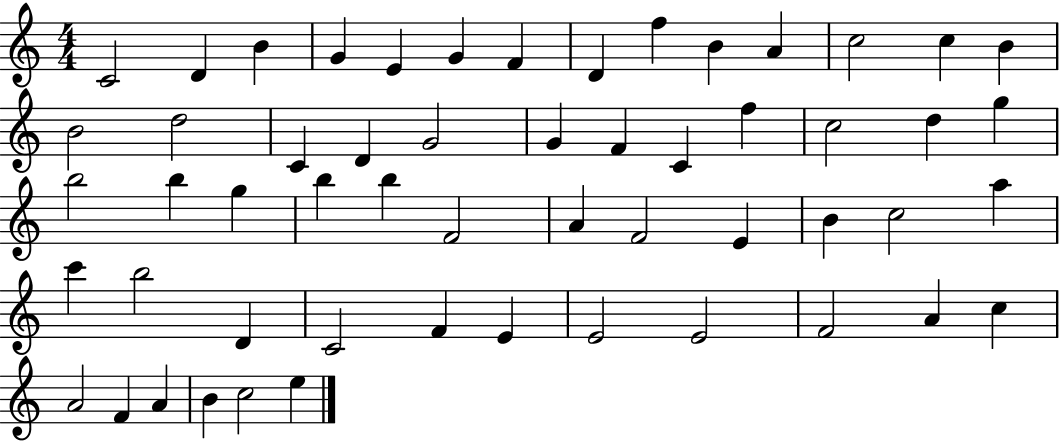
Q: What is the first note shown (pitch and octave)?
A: C4